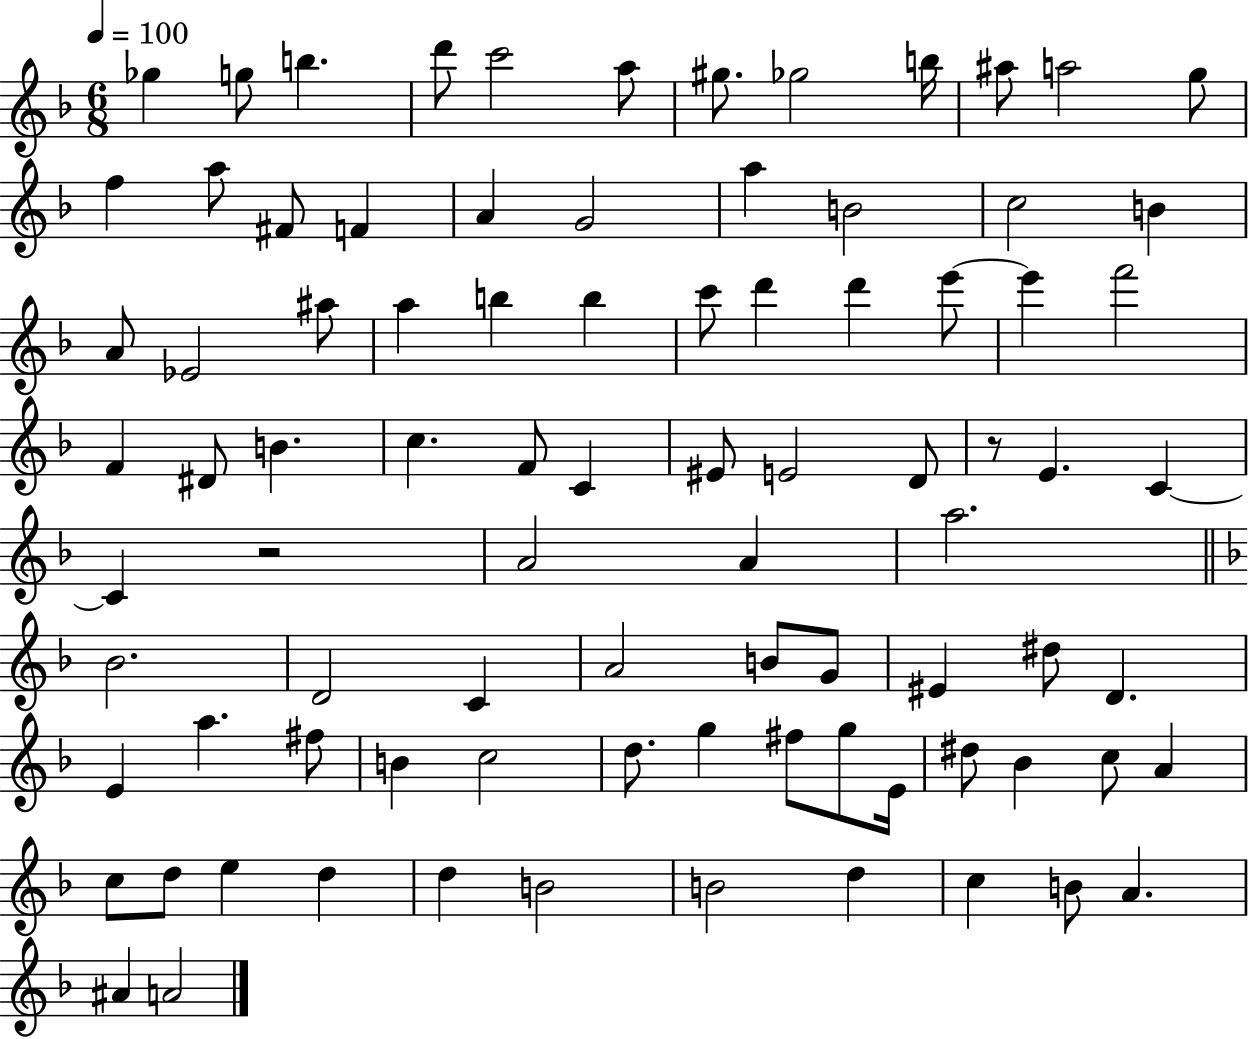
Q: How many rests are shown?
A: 2